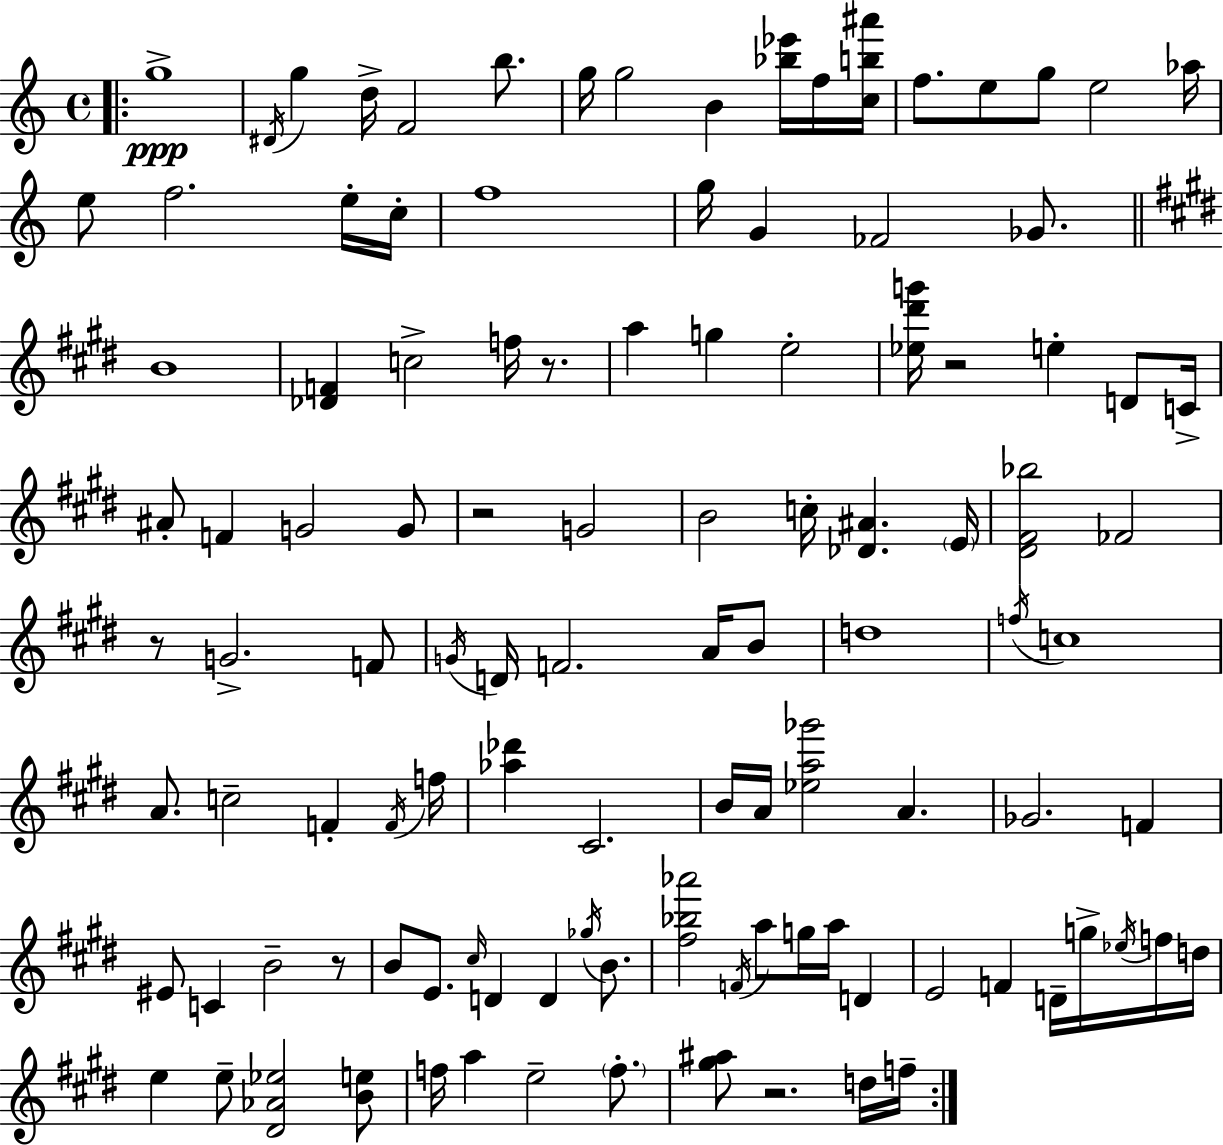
G5/w {D#4/s} G5/q D5/s F4/h B5/e. G5/s G5/h B4/q [Bb5,Eb6]/s F5/s [C5,B5,A#6]/s F5/e. E5/e G5/e E5/h Ab5/s E5/e F5/h. E5/s C5/s F5/w G5/s G4/q Fb4/h Gb4/e. B4/w [Db4,F4]/q C5/h F5/s R/e. A5/q G5/q E5/h [Eb5,D#6,G6]/s R/h E5/q D4/e C4/s A#4/e F4/q G4/h G4/e R/h G4/h B4/h C5/s [Db4,A#4]/q. E4/s [D#4,F#4,Bb5]/h Fb4/h R/e G4/h. F4/e {G4/s} D4/s F4/h. A4/s B4/e D5/w {F5/s} C5/w A4/e. C5/h F4/q {F4/s} F5/s [Ab5,Db6]/q C#4/h. B4/s A4/s [Eb5,A5,Gb6]/h A4/q. Gb4/h. F4/q E#4/e C4/q B4/h R/e B4/e E4/e. {C#5/s} D4/q D4/q {Gb5/s} B4/e. [F#5,Bb5,Ab6]/h {F4/s} A5/e G5/s A5/s D4/q E4/h F4/q D4/s G5/s {Eb5/s} F5/s D5/s E5/q E5/e [D#4,Ab4,Eb5]/h [B4,E5]/e F5/s A5/q E5/h F5/e. [G#5,A#5]/e R/h. D5/s F5/s